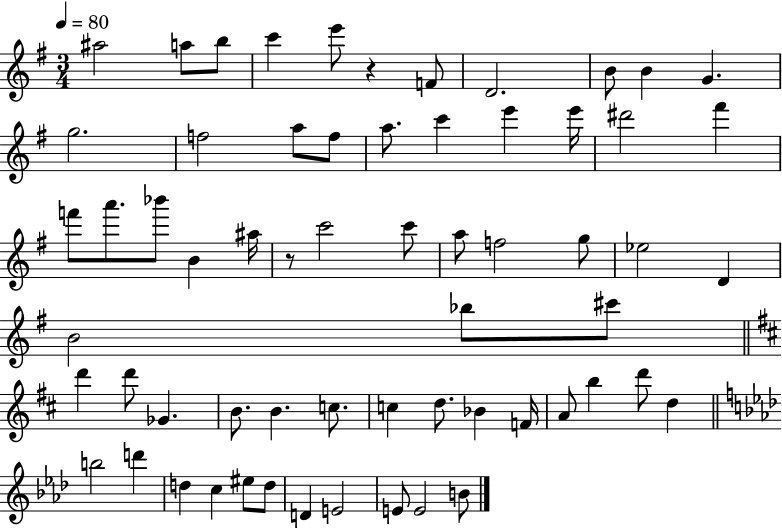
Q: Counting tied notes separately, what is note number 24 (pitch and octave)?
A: B4